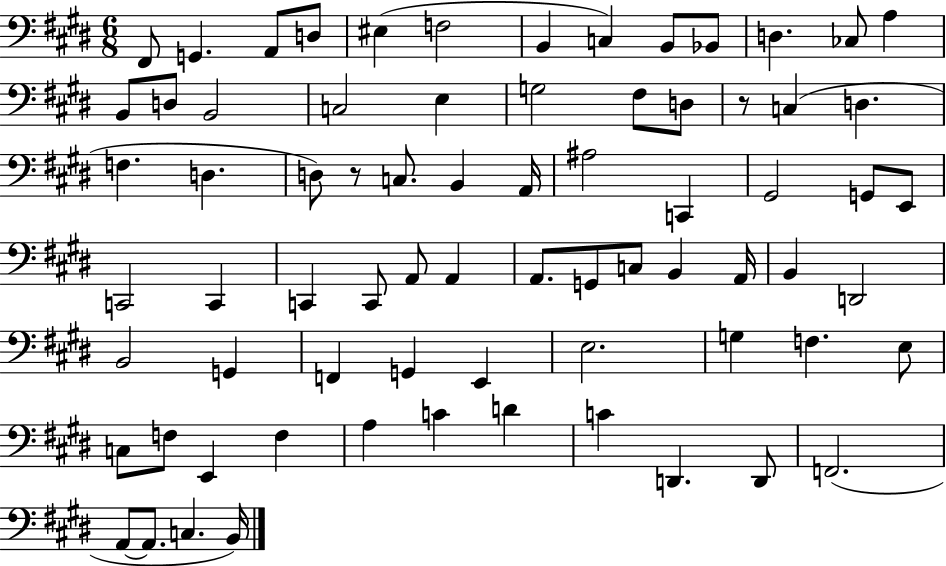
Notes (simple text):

F#2/e G2/q. A2/e D3/e E#3/q F3/h B2/q C3/q B2/e Bb2/e D3/q. Cb3/e A3/q B2/e D3/e B2/h C3/h E3/q G3/h F#3/e D3/e R/e C3/q D3/q. F3/q. D3/q. D3/e R/e C3/e. B2/q A2/s A#3/h C2/q G#2/h G2/e E2/e C2/h C2/q C2/q C2/e A2/e A2/q A2/e. G2/e C3/e B2/q A2/s B2/q D2/h B2/h G2/q F2/q G2/q E2/q E3/h. G3/q F3/q. E3/e C3/e F3/e E2/q F3/q A3/q C4/q D4/q C4/q D2/q. D2/e F2/h. A2/e A2/e. C3/q. B2/s